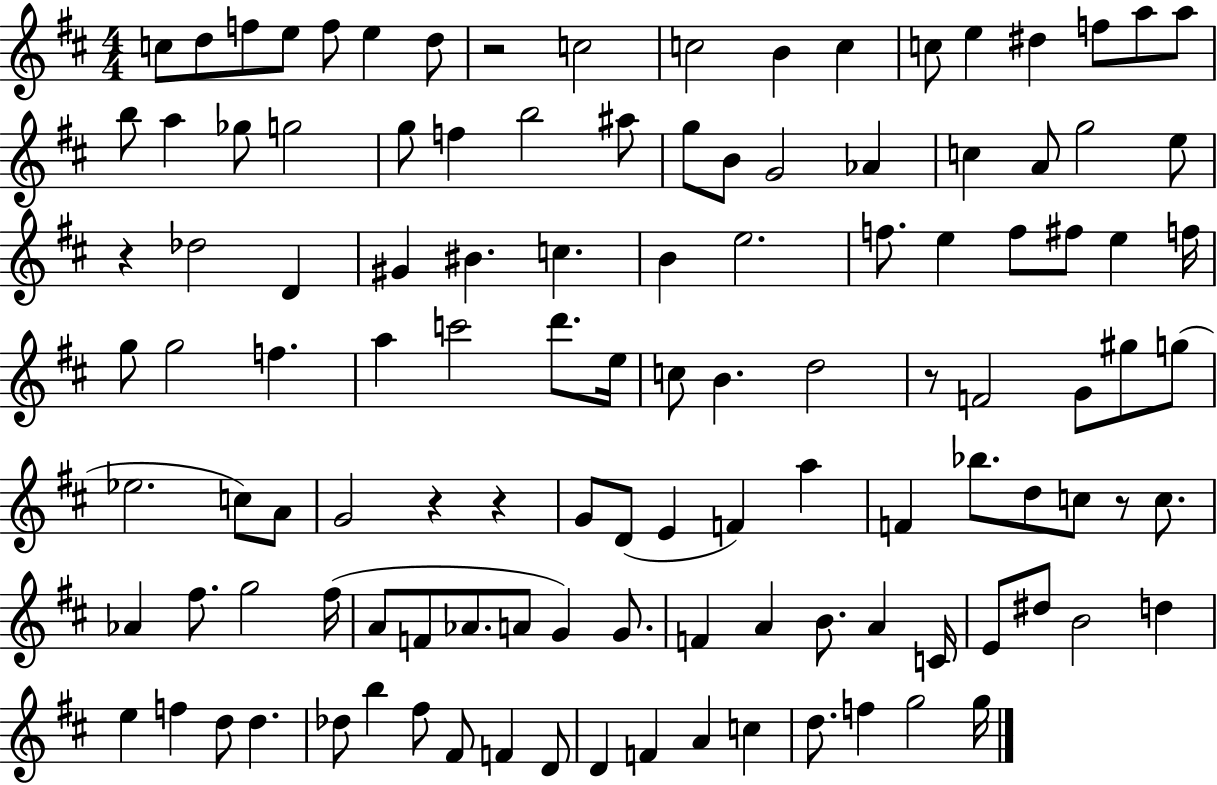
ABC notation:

X:1
T:
M:4/4
L:1/8
K:D
=c d =f e =f e2 d | z4 =c4 | =c4 B2 =c2 | =c e2 ^d2 =f a a |
b a2 _g =g4 | g =f2 b4 ^a | g B G4 _A2 | =c2 A g4 e |
z2 _d4 =D2 | ^G2 ^B3 =c3 | B2 e6 | =f3/2 e2 =f ^f e2 =f/2 |
g g4 =f3 | a2 =c'4 d'3/2 e/2 | =c B3 d4 | z =F4 G ^g (=g |
_e6 =c) A | G4 z2 z2 | G (D E2 =F2) a2 | =F2 _b3/2 d =c z =c3/2 |
_A2 f3/2 g4 (f/2 | A =F _A3/2 =A G2) G3/2 | =F2 A2 B3/2 A2 =C/2 | E ^d B4 =d2 |
e2 =f2 d d3 | _d b2 f F =F2 =D | D2 =F2 A2 =c2 | d3/2 =f2 g4 g/2 |]